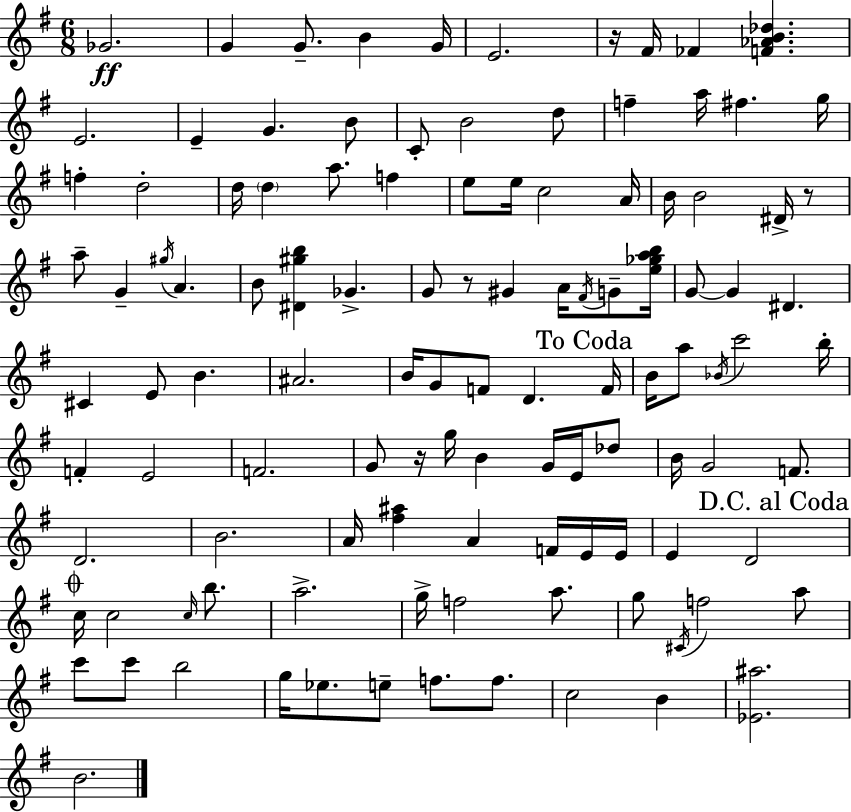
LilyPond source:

{
  \clef treble
  \numericTimeSignature
  \time 6/8
  \key e \minor
  ges'2.\ff | g'4 g'8.-- b'4 g'16 | e'2. | r16 fis'16 fes'4 <f' aes' b' des''>4. | \break e'2. | e'4-- g'4. b'8 | c'8-. b'2 d''8 | f''4-- a''16 fis''4. g''16 | \break f''4-. d''2-. | d''16 \parenthesize d''4 a''8. f''4 | e''8 e''16 c''2 a'16 | b'16 b'2 dis'16-> r8 | \break a''8-- g'4-- \acciaccatura { gis''16 } a'4. | b'8 <dis' gis'' b''>4 ges'4.-> | g'8 r8 gis'4 a'16 \acciaccatura { fis'16 } g'8-- <e'' ges'' a'' b''>16 | g'8~ g'4 dis'4. | \break cis'4 e'8 b'4. | ais'2. | b'16 g'8 f'8 d'4. f'16 | \once \override Score.RehearsalMark.break-visibility = #begin-of-line-invisible \once \override Score.RehearsalMark.self-alignment-X = #RIGHT \mark "To Coda" b'16 a''8 \acciaccatura { bes'16 } c'''2 b''16-. | \break f'4-. e'2 | f'2. | g'8 r16 g''16 b'4 g'16 e'16 des''8 | b'16 g'2 f'8. | \break d'2. | b'2. | a'16 <fis'' ais''>4 a'4 f'16 e'16 e'16 | e'4 d'2 | \break \once \override Score.RehearsalMark.break-visibility = #begin-of-line-invisible \once \override Score.RehearsalMark.self-alignment-X = #RIGHT \mark "D.C. al Coda" <>^\markup { \musicglyph "scripts.coda" } c''16 c''2 \grace { c''16 } b''8. | a''2.-> | g''16-> f''2 a''8. | g''8 \acciaccatura { cis'16 } f''2 a''8 | \break c'''8 c'''8 b''2 | g''16 ees''8. e''8-- f''8. f''8. | c''2 b'4 | <ees' ais''>2. | \break b'2. | \bar "|."
}